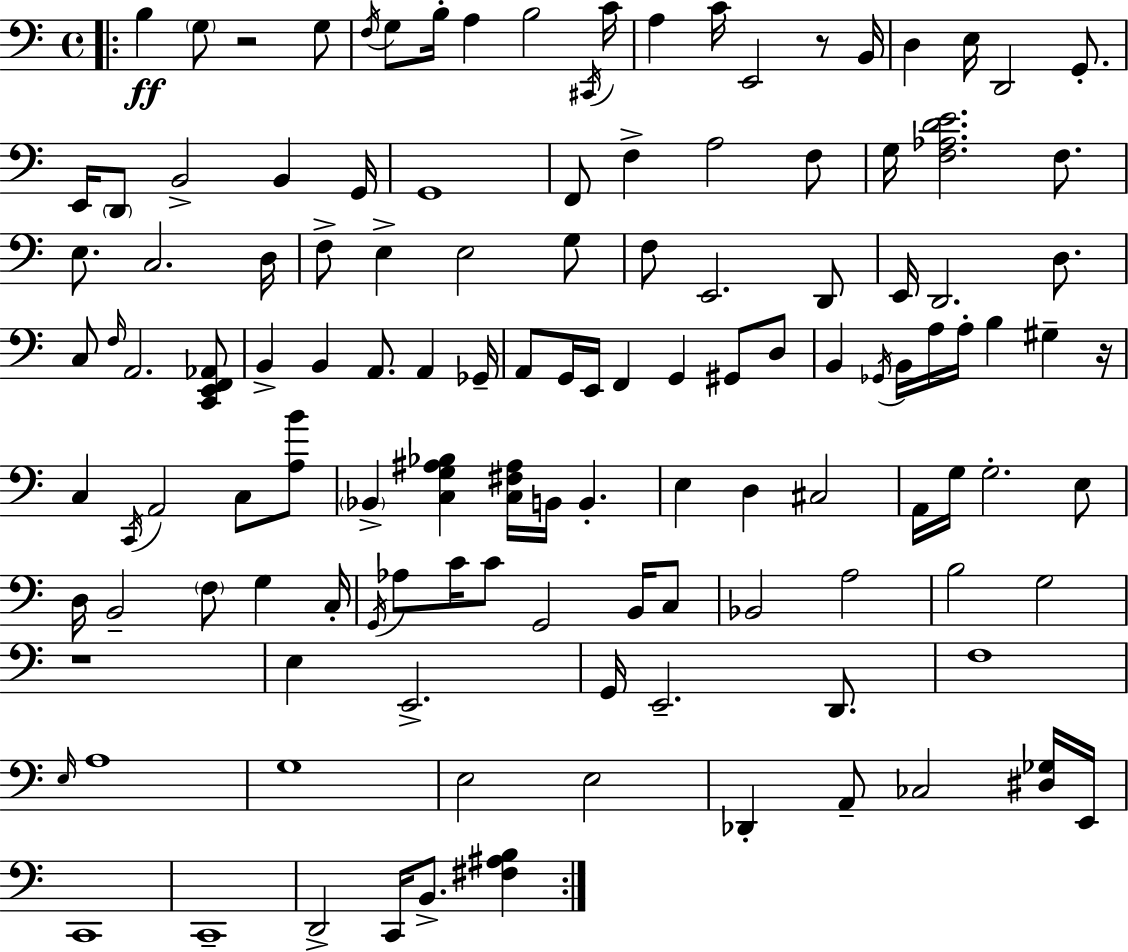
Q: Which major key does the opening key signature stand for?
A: C major